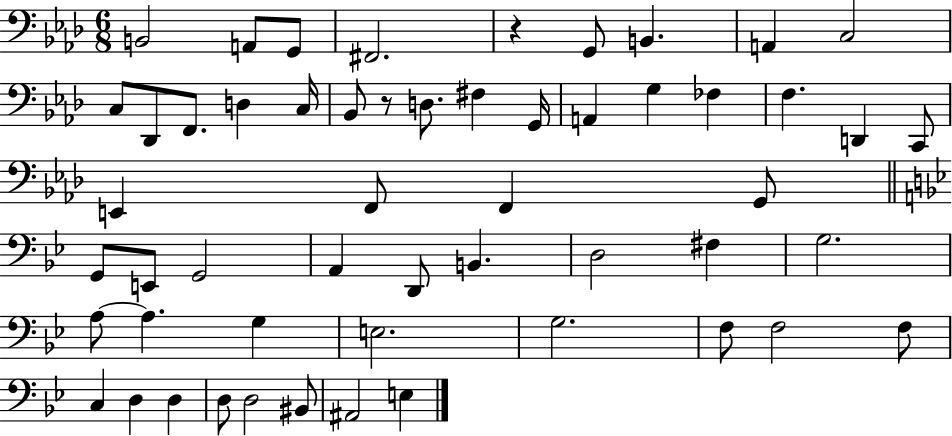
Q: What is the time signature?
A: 6/8